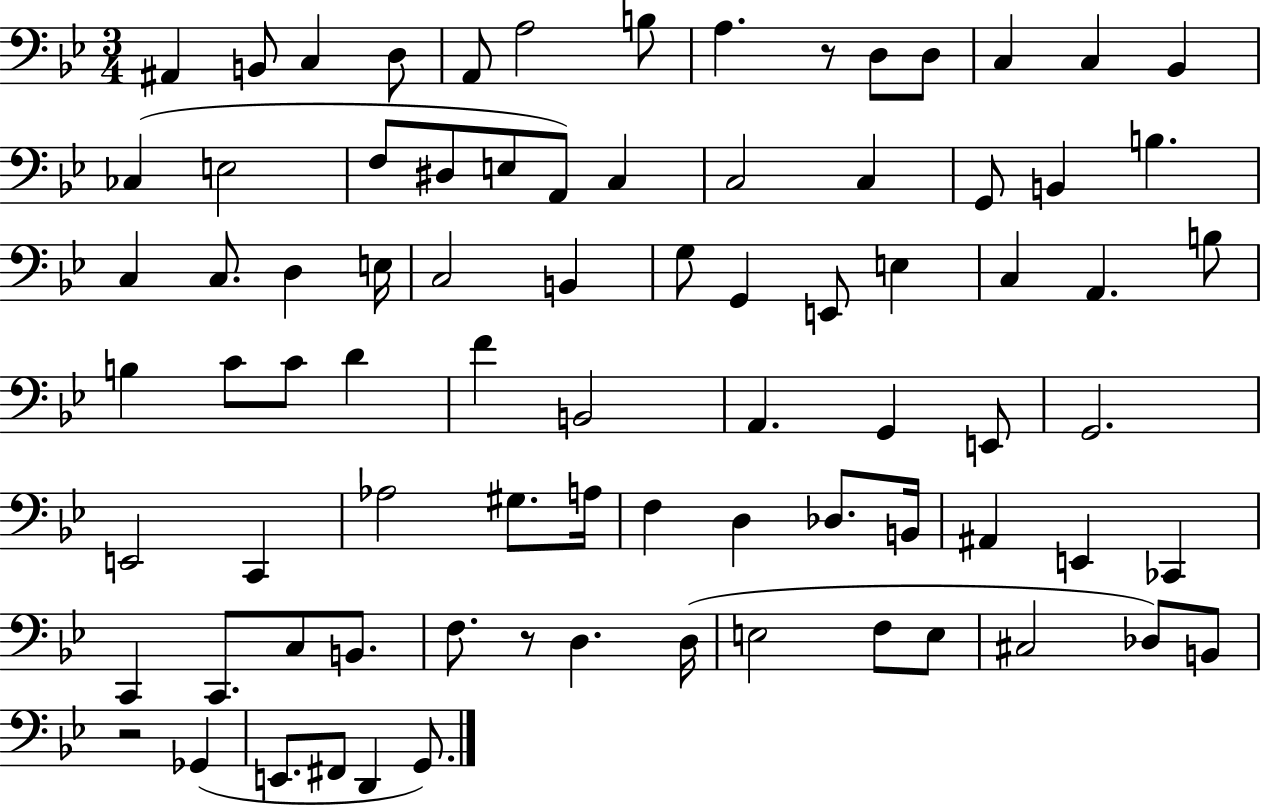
A#2/q B2/e C3/q D3/e A2/e A3/h B3/e A3/q. R/e D3/e D3/e C3/q C3/q Bb2/q Cb3/q E3/h F3/e D#3/e E3/e A2/e C3/q C3/h C3/q G2/e B2/q B3/q. C3/q C3/e. D3/q E3/s C3/h B2/q G3/e G2/q E2/e E3/q C3/q A2/q. B3/e B3/q C4/e C4/e D4/q F4/q B2/h A2/q. G2/q E2/e G2/h. E2/h C2/q Ab3/h G#3/e. A3/s F3/q D3/q Db3/e. B2/s A#2/q E2/q Cb2/q C2/q C2/e. C3/e B2/e. F3/e. R/e D3/q. D3/s E3/h F3/e E3/e C#3/h Db3/e B2/e R/h Gb2/q E2/e. F#2/e D2/q G2/e.